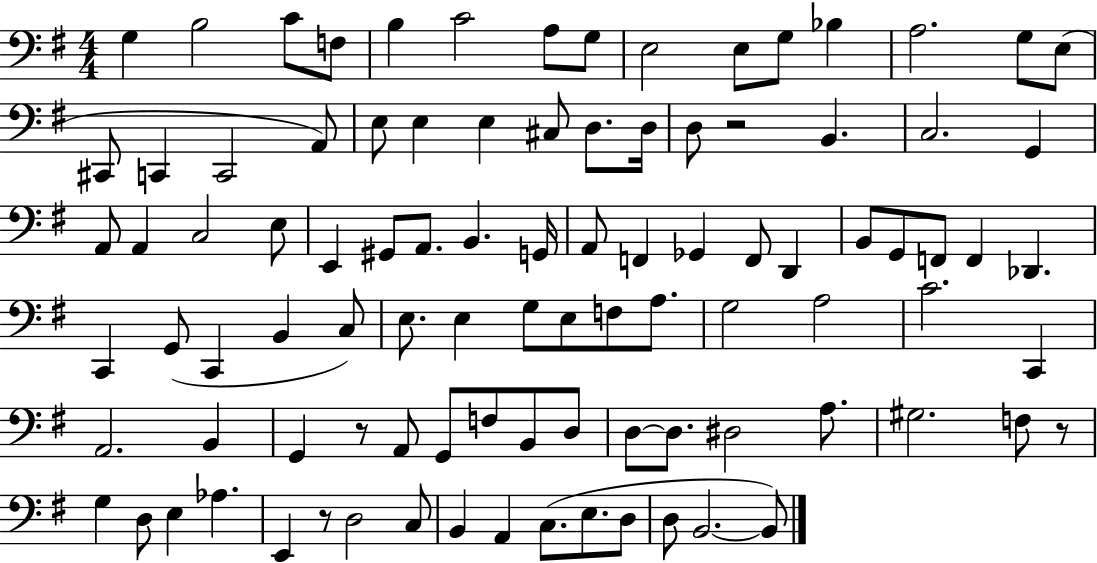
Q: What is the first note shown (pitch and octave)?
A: G3